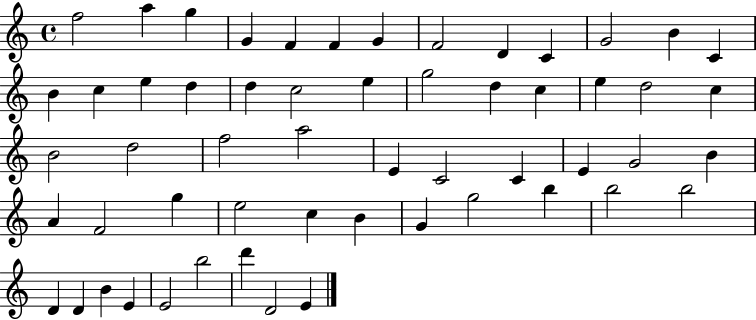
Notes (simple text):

F5/h A5/q G5/q G4/q F4/q F4/q G4/q F4/h D4/q C4/q G4/h B4/q C4/q B4/q C5/q E5/q D5/q D5/q C5/h E5/q G5/h D5/q C5/q E5/q D5/h C5/q B4/h D5/h F5/h A5/h E4/q C4/h C4/q E4/q G4/h B4/q A4/q F4/h G5/q E5/h C5/q B4/q G4/q G5/h B5/q B5/h B5/h D4/q D4/q B4/q E4/q E4/h B5/h D6/q D4/h E4/q